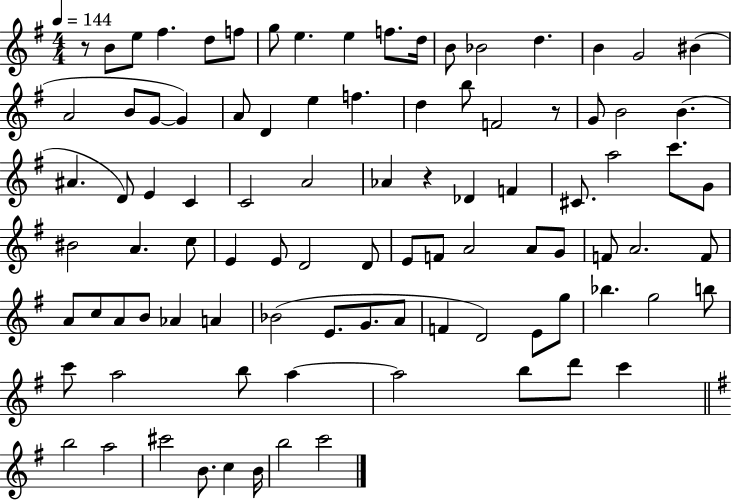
R/e B4/e E5/e F#5/q. D5/e F5/e G5/e E5/q. E5/q F5/e. D5/s B4/e Bb4/h D5/q. B4/q G4/h B#4/q A4/h B4/e G4/e G4/q A4/e D4/q E5/q F5/q. D5/q B5/e F4/h R/e G4/e B4/h B4/q. A#4/q. D4/e E4/q C4/q C4/h A4/h Ab4/q R/q Db4/q F4/q C#4/e. A5/h C6/e. G4/e B#4/h A4/q. C5/e E4/q E4/e D4/h D4/e E4/e F4/e A4/h A4/e G4/e F4/e A4/h. F4/e A4/e C5/e A4/e B4/e Ab4/q A4/q Bb4/h E4/e. G4/e. A4/e F4/q D4/h E4/e G5/e Bb5/q. G5/h B5/e C6/e A5/h B5/e A5/q A5/h B5/e D6/e C6/q B5/h A5/h C#6/h B4/e. C5/q B4/s B5/h C6/h